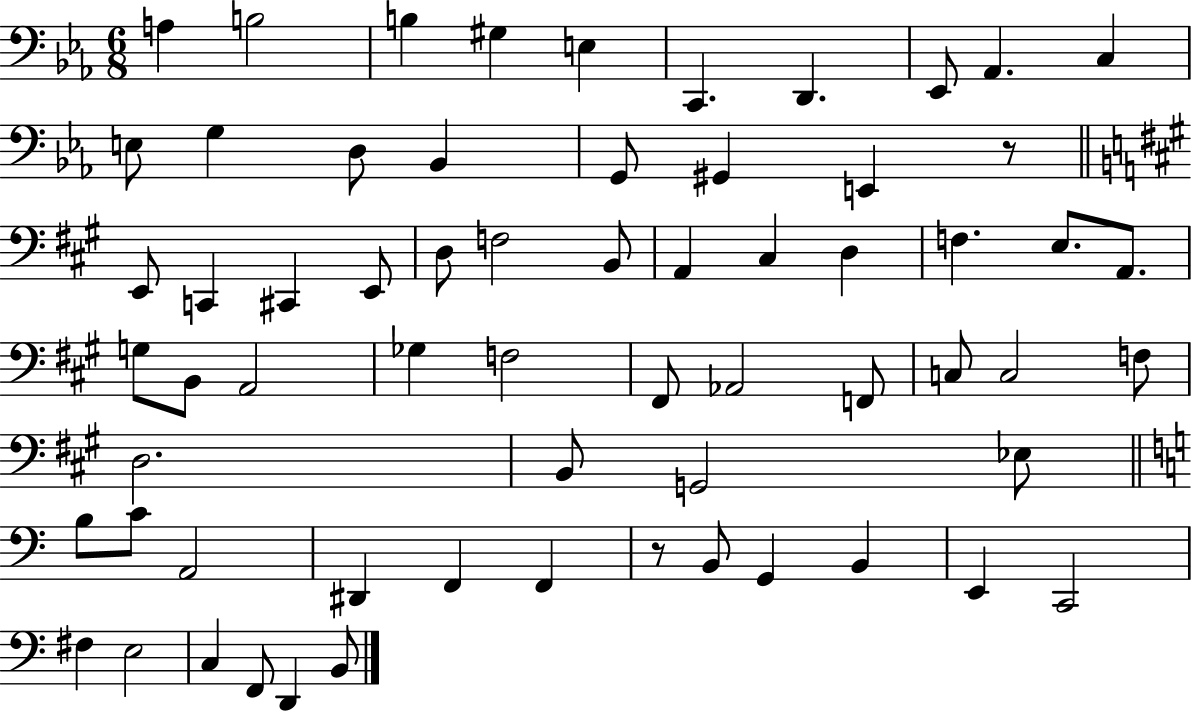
X:1
T:
M:6/8
L:1/8
K:Eb clef=bass
=A,2 =B,4 | =B,2 ^G,2 =E,2 | C,,3 D,,3 | E,, A,,3 C,2 |
=E, G,2 D, B,,2 | G,, ^G,,2 =E,,2 z ||
K:A clef=bass
E,, =C,,2 ^C,,2 E,, | D, =F,4 B,, | A,,2 C,2 D,2 | =F,3 E,3/2 A,,3/2 |
=G, B,, A,,4 | _G,2 =F,4 | F,, _A,,4 =F,, | =C, =C,4 =F, |
D,6 | B,, =G,,4 _E, ||
K:Am clef=bass
B, C A,,4 | ^D,,2 F,,2 F,,2 | z B,, G,,2 B,,2 | E,,2 C,,4 |
^F,2 E,4 | C,2 F,, D,,2 B,, |]